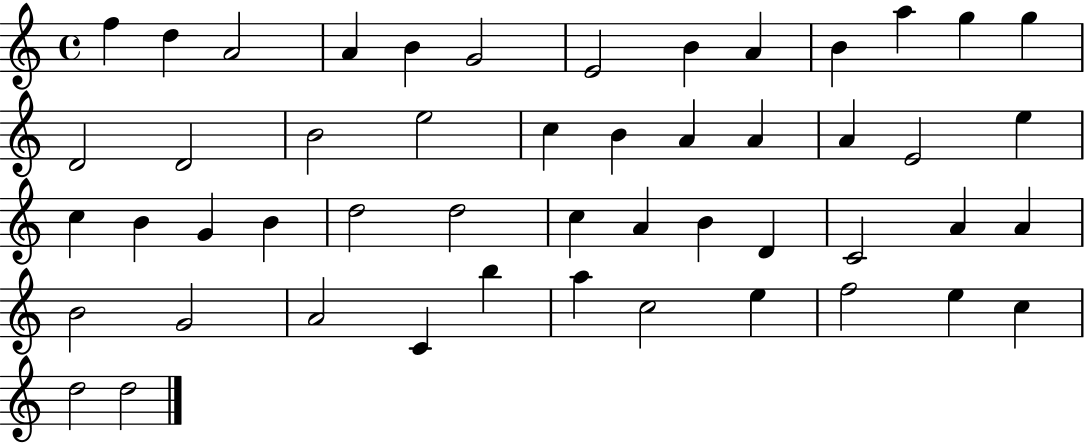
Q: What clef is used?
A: treble